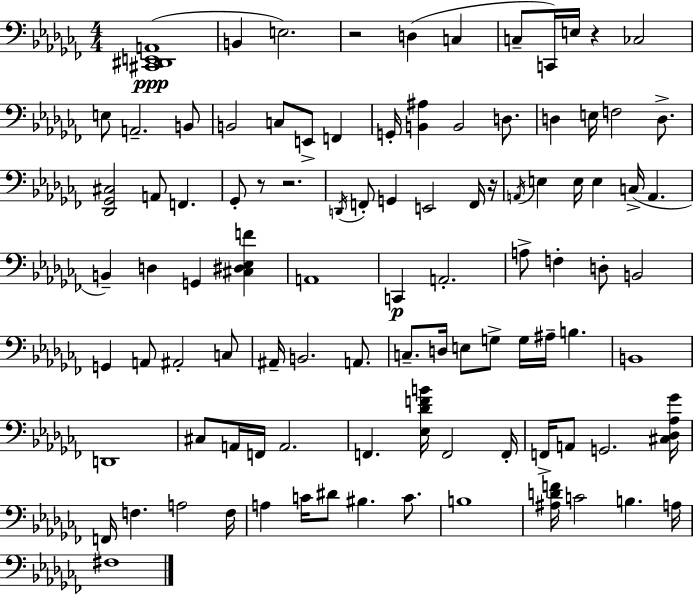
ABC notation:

X:1
T:
M:4/4
L:1/8
K:Abm clef=bass
(!ppp![^C,,^D,,=E,,=A,,]8 | =B,,2 =E,6) | z4 (=D,2 =C,2 | !tenuto!=C, =C,,/2) =E,/2 z2 _C,4 |
=E, !tenuto!=A,,6 =B,, | =B,,4 =C, !accent!=E,, =F,,2 | .=G,,/2 [=B,,^A,]2 =B,,4 =D,3/2 | =D,2 =E,/2 =F,4 !accent!=D,3/2 |
[D,,G,,^C,]4 =A,, =F,,3 | .G,, z z6 | {/=D,,/2} .=F,, =G,,2 =E,,4 =F,,/2 z/2 | {/=A,,/2} =E,2 =E,/2 =E,2 (!accent!=C,/2 =A,,3 |
!tenuto!=B,,2) =D,2 =G,,2 [^C,^D,E,=F]2 | =A,,8 | !p!=C,,2 .=A,,6 | !accent!=A, .=F,2 .=D, =B,,4 |
=G,,2 =A,, .^A,,4 =C, | !tenuto!^A,,/2 =B,,6 =A,,3/2 | !tenuto!=C,3/2 =D,/2 =E, !accent!=G, =G,/2 !tenuto!^A,/2 =B,3 | =B,,8 |
=D,,8 | ^C, =A,,/2 =F,,/2 =A,,6 | =F,,3 [E,D=F=B]/2 =F,,4 .=F,,/2 | !accent!=F,,/2 =A,, =G,,6 [^C,D,_A,_G]/2 |
=F,,/2 =F,3 =A,4 =F,/2 | =A,2 =C/2 ^D ^B,3 =C3/2 | =B,8 | [^A,=D=F]/2 =C4 =B,3 =A,/2 |
^F,8 |]